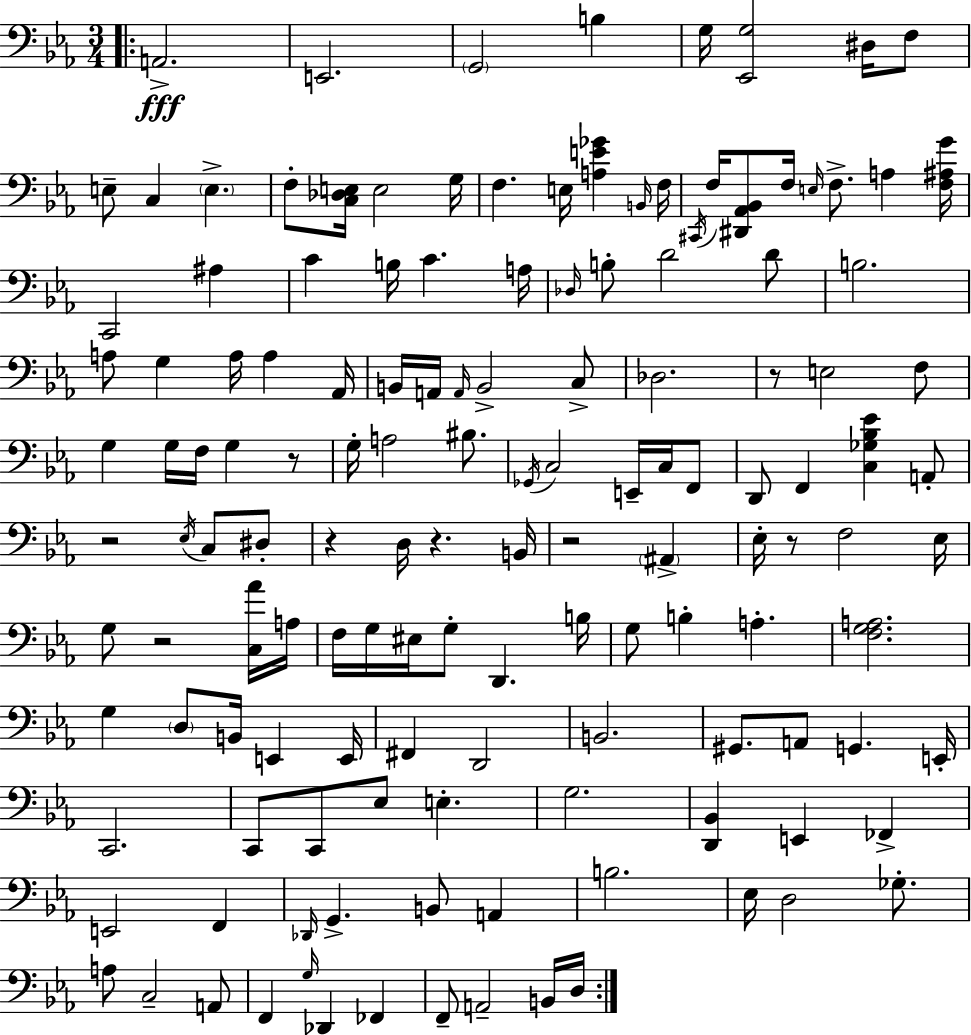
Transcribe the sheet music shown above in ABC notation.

X:1
T:
M:3/4
L:1/8
K:Cm clef=bass
|: !fff!!accent!=A,,6 | =E,,6 | G,,4 =B,2 | G,/2 [E,,G,]4 ^D,/2 F, |
!tenuto!=E, C,2 !accent!=E,3 | .F, [C,_D,=E,]/2 =E,4 G,/2 | F,3 =E,/2 [=A,=E_G]2 {=B,,/2} F,/2 | {/^C,,/2} F,/2 [^D,,A,,B,,] F,/2 {=E,/2} !accent!F,3/2 =A,2 [F,^A,G]/2 |
C,,4 ^A,2 | C2 =B,/2 C3 =A,/2 | {_D,/2} .=B, =D4 =D | =B,6 |
=A, G,2 =A,/2 =A,2 _A,,/2 | =B,,/2 =A,,/2 {=A,,/2} !accent!=B,,4 !accent!C, | _D,6 | z =E,4 F, |
G,2 G,/2 F,/2 G,2 z | .G,/2 =A,4 ^B,3/2 | {/_G,,/2} C,4 !tenuto!=E,,/2 C,/2 F,, | D,, F,,2 [C,_G,B,E]2 .=A,, |
z4 {/E,/2} C, .^D, | z2 D,/2 z3 =B,,/2 | z4 !accent!^A,,2 | .E,/2 z F,4 E,/2 |
G, z4 [C,A]/2 =A,/2 | F,/2 G,/2 ^E,/2 .G, D,,3 =B,/2 | G, .=B,2 .=A,3 | [F,G,=A,]6 |
G,2 D, =B,,/2 =E,,2 =E,,/2 | ^F,,2 D,,4 | =B,,6 | ^G,,3/2 =A,, =G,,3 .=E,,/2 |
C,,6 | C,, C,, E, .=E,3 | G,6 | [D,,B,,]2 =E,,2 !accent!_F,,2 |
=E,,4 F,,2 | {_D,,/2} !accent!G,,3 =B,, =A,,2 | =B,6 | E,/2 D,4 ._G,3/2 |
=A, !tenuto!C,4 =A,, | F,,2 {G,/2} _D,,2 _F,,2 | !tenuto!F,, !tenuto!=A,,4 =B,,/2 D,/2 :|